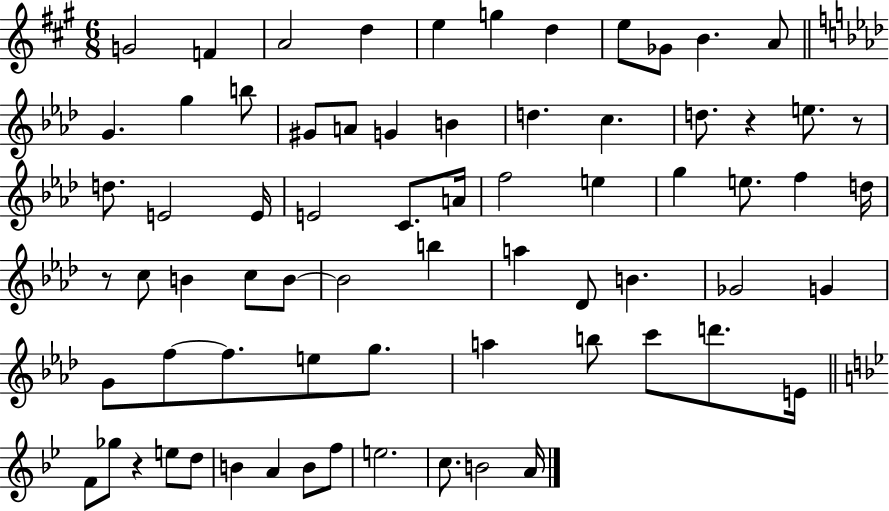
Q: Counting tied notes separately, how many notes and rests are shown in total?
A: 71